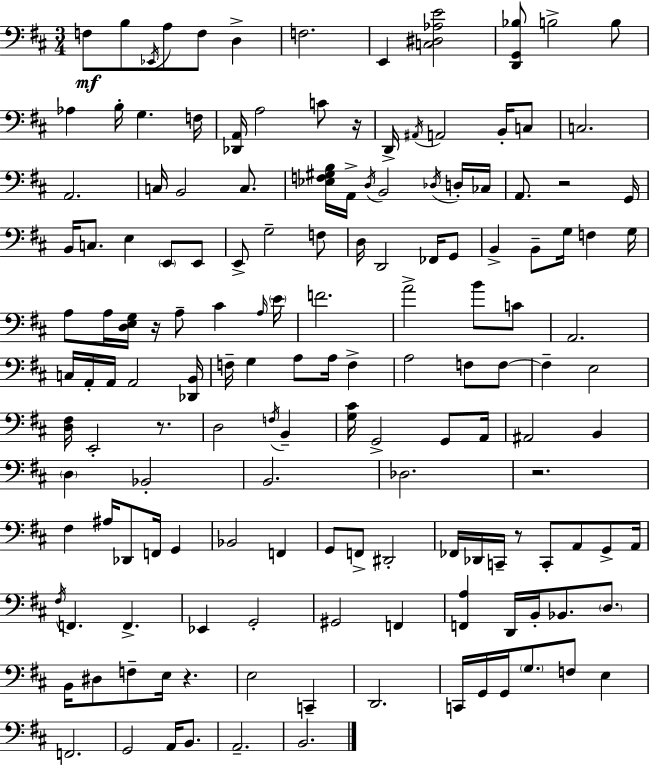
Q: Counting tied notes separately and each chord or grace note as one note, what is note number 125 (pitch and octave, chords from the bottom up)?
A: Bb2